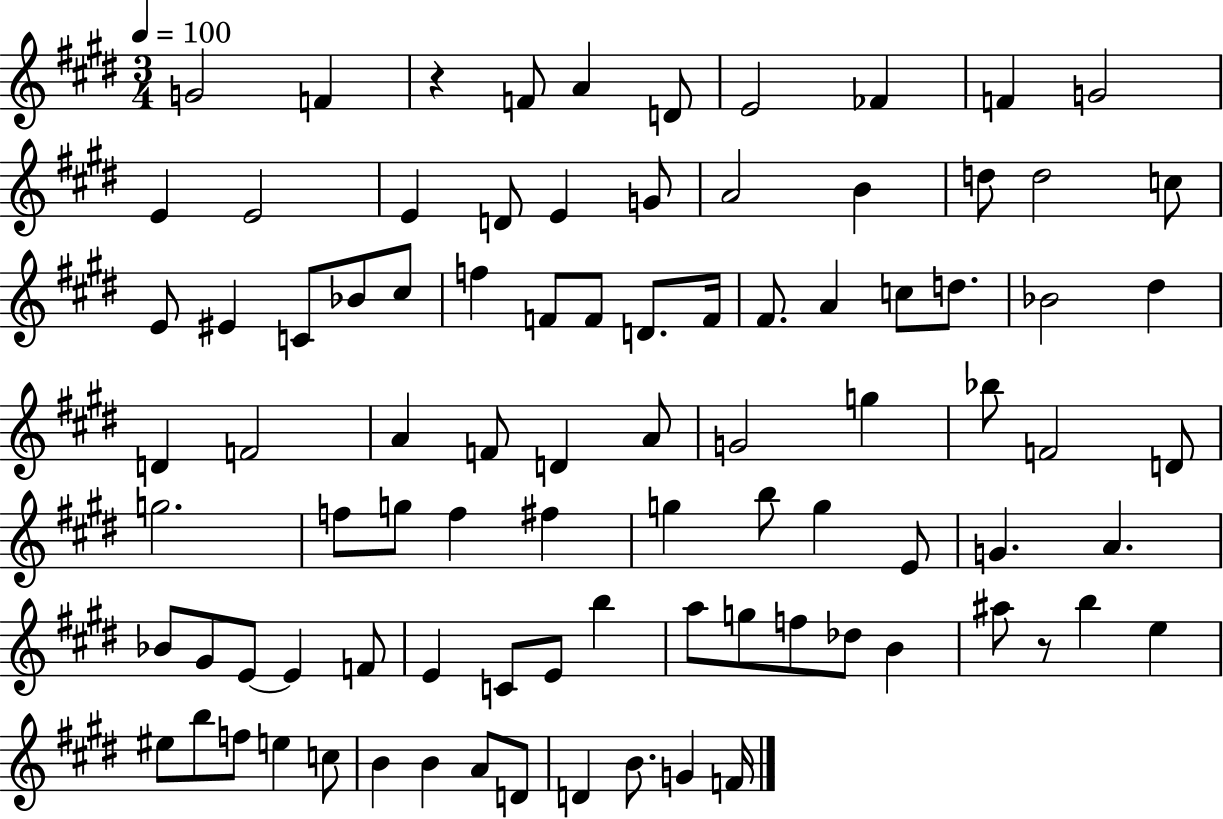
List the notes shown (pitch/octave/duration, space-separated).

G4/h F4/q R/q F4/e A4/q D4/e E4/h Fb4/q F4/q G4/h E4/q E4/h E4/q D4/e E4/q G4/e A4/h B4/q D5/e D5/h C5/e E4/e E#4/q C4/e Bb4/e C#5/e F5/q F4/e F4/e D4/e. F4/s F#4/e. A4/q C5/e D5/e. Bb4/h D#5/q D4/q F4/h A4/q F4/e D4/q A4/e G4/h G5/q Bb5/e F4/h D4/e G5/h. F5/e G5/e F5/q F#5/q G5/q B5/e G5/q E4/e G4/q. A4/q. Bb4/e G#4/e E4/e E4/q F4/e E4/q C4/e E4/e B5/q A5/e G5/e F5/e Db5/e B4/q A#5/e R/e B5/q E5/q E#5/e B5/e F5/e E5/q C5/e B4/q B4/q A4/e D4/e D4/q B4/e. G4/q F4/s